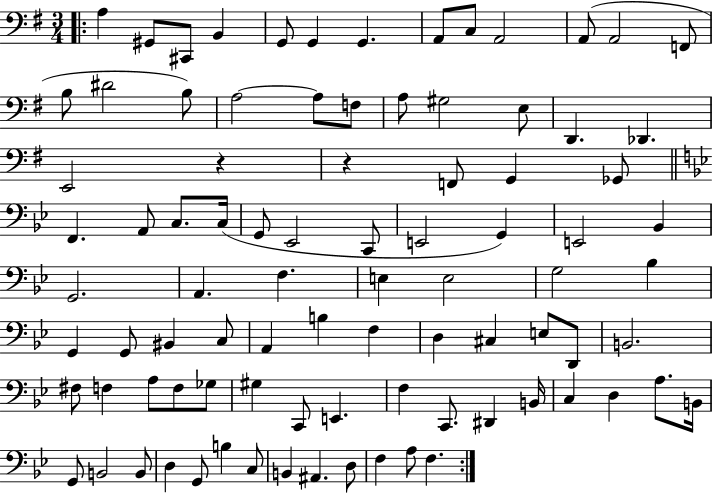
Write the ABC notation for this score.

X:1
T:
M:3/4
L:1/8
K:G clef=bass
|: A,2 ^G,, ^C,, B,,2 | G,, G,,2 G,,3 | A,, C, A,,4 | (A,, A,,4 =F,, |
B, ^D4 B,) | A,4- A, =F, | A, ^G,4 E, | D,,3 _D,,3 |
E,,4 z2 | z2 =F,, G,,2 _G,, ||
K:Bb clef=bass
F,,3 A,, C,3/2 (C,/2 | G,, E,,4 C,, | =E,,4 G,,2) | =E,,4 B,,2 |
G,,6 | A,,3 F,3 | =E,2 =E,4 | G,4 B,2 |
G,,2 G,, ^B,,2 C, | A,,2 =B,2 F,2 | D,2 ^C,2 =E, D,, | =B,,6 |
^F, =F,2 A, =F, _G, | ^G,2 C,, =E,,3 | F,2 C,,3/2 ^D,,2 =B,,/2 | C,2 D,2 A,3/2 =B,,/2 |
G,, =B,,4 =B,, | D,2 G,, =B,2 C, | =B,,2 ^A,,3 D, | F,2 A, F,3 :|